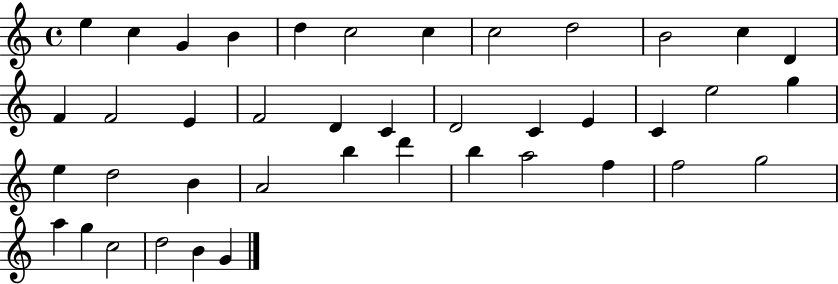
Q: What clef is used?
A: treble